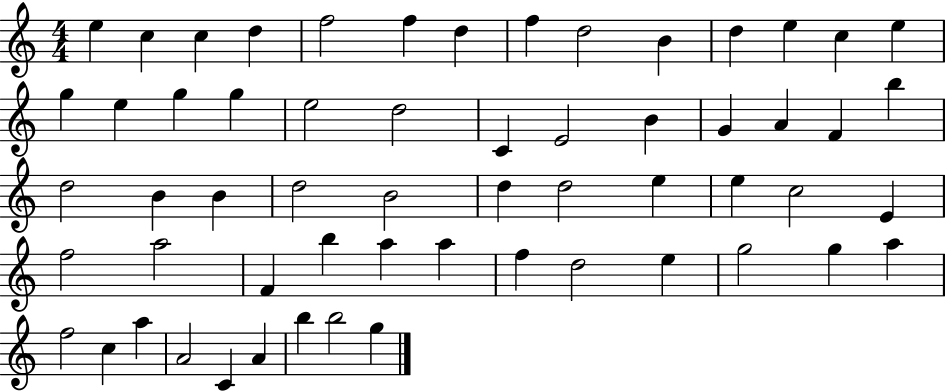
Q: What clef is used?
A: treble